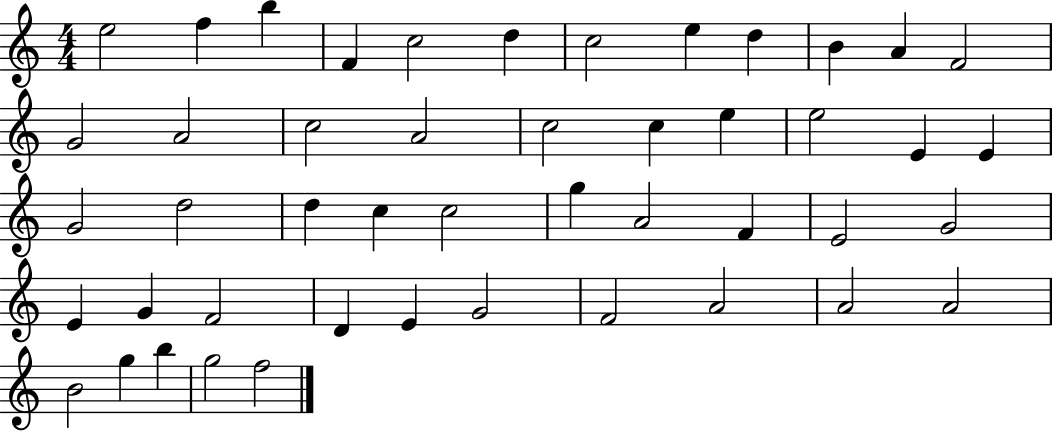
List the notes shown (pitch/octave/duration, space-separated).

E5/h F5/q B5/q F4/q C5/h D5/q C5/h E5/q D5/q B4/q A4/q F4/h G4/h A4/h C5/h A4/h C5/h C5/q E5/q E5/h E4/q E4/q G4/h D5/h D5/q C5/q C5/h G5/q A4/h F4/q E4/h G4/h E4/q G4/q F4/h D4/q E4/q G4/h F4/h A4/h A4/h A4/h B4/h G5/q B5/q G5/h F5/h